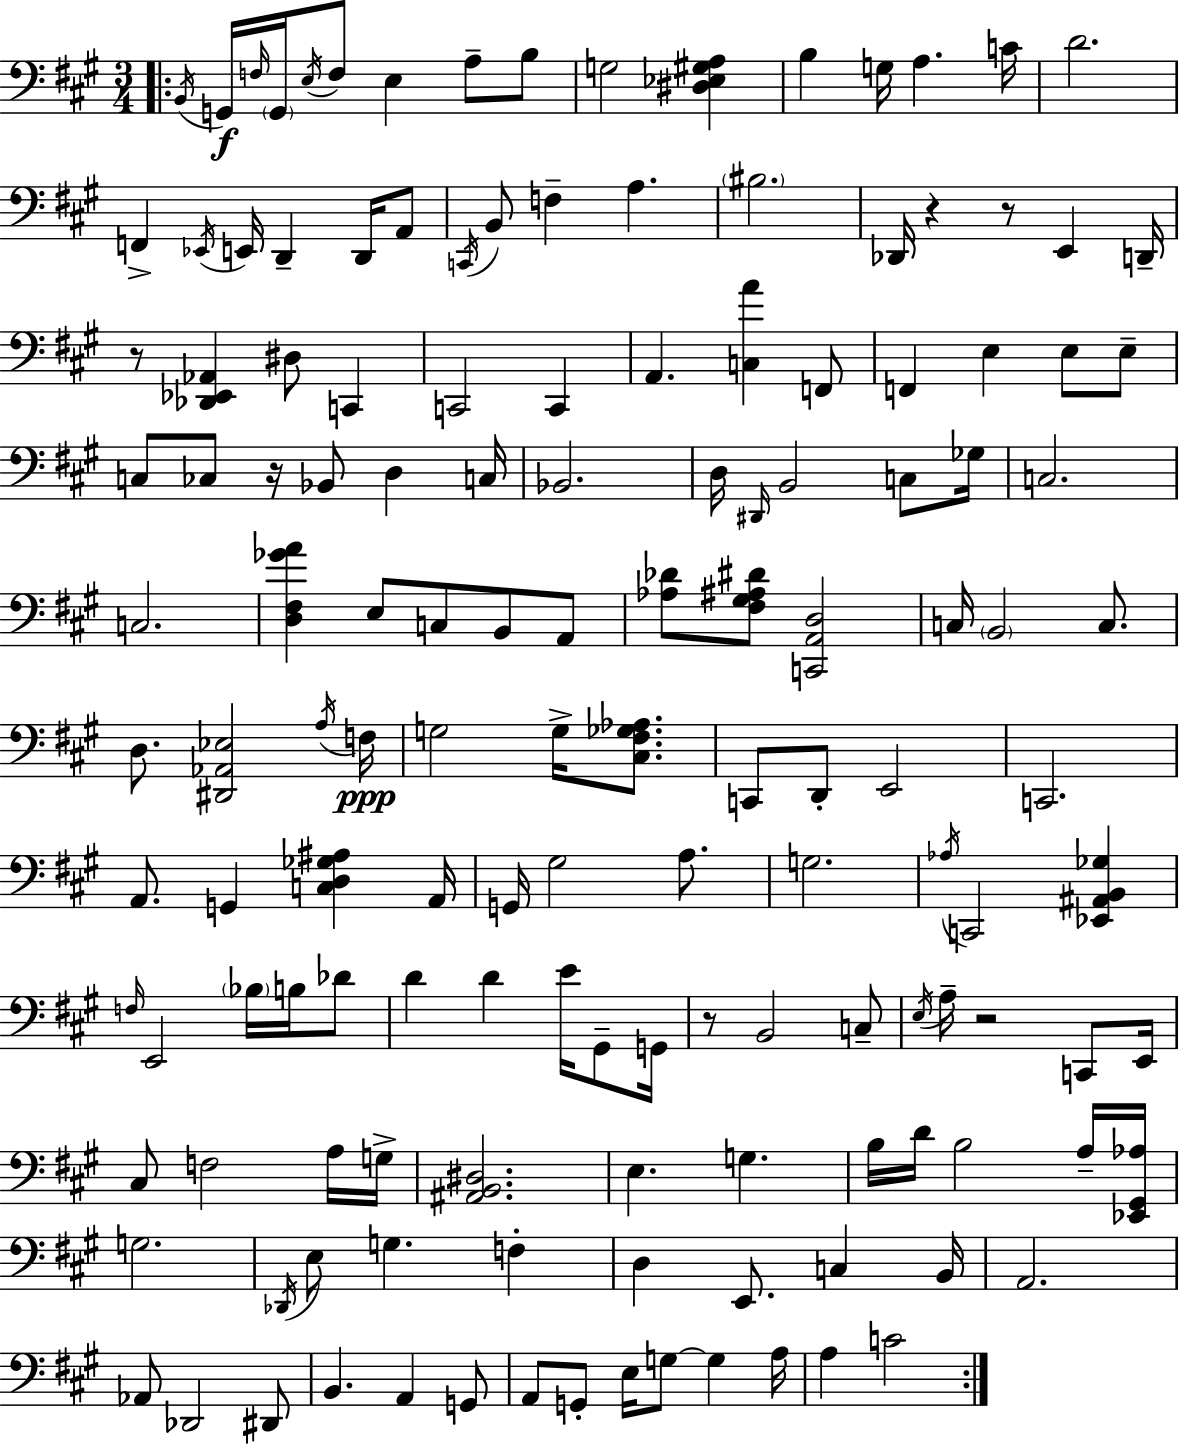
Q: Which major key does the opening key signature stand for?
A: A major